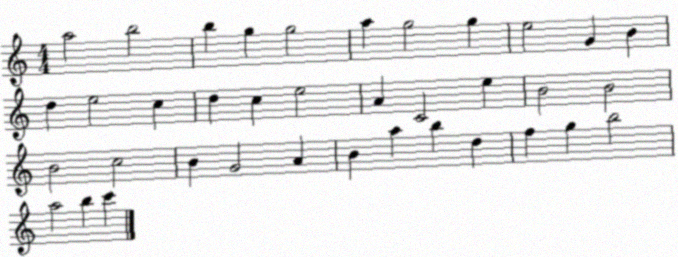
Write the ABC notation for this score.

X:1
T:
M:4/4
L:1/8
K:C
a4 b4 | b2 g2 g4 | a2 g4 g2 | e4 G2 B2 |
d2 e4 c2 | d2 c2 e4 | A2 C4 e2 | B4 B4 |
B4 c4 | B2 G4 A2 | B2 a2 b2 d2 | f2 g2 b4 |
a4 b2 c'2 |]